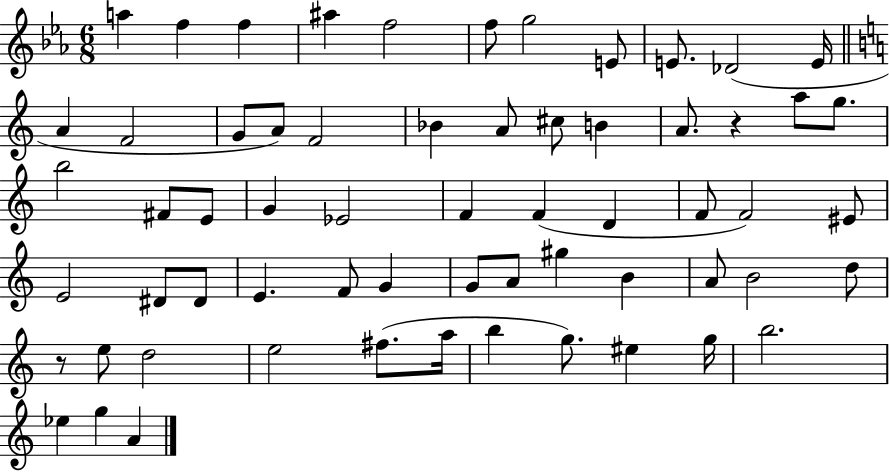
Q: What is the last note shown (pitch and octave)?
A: A4